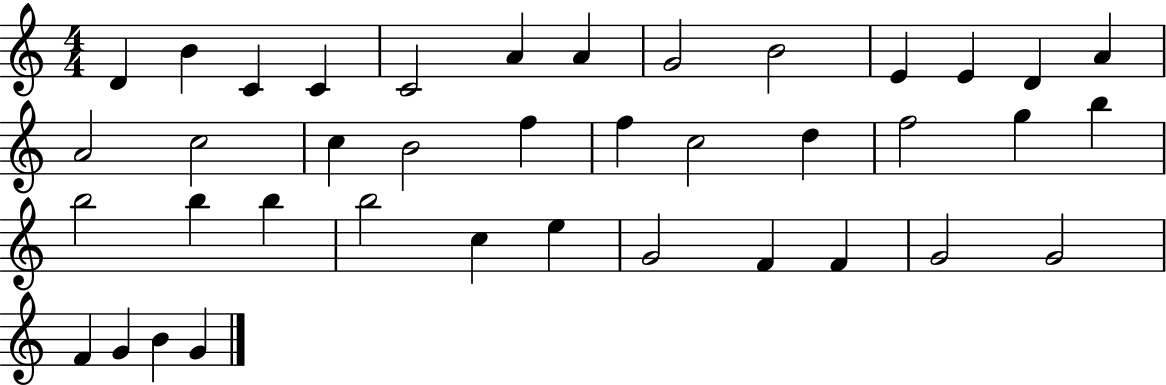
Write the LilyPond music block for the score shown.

{
  \clef treble
  \numericTimeSignature
  \time 4/4
  \key c \major
  d'4 b'4 c'4 c'4 | c'2 a'4 a'4 | g'2 b'2 | e'4 e'4 d'4 a'4 | \break a'2 c''2 | c''4 b'2 f''4 | f''4 c''2 d''4 | f''2 g''4 b''4 | \break b''2 b''4 b''4 | b''2 c''4 e''4 | g'2 f'4 f'4 | g'2 g'2 | \break f'4 g'4 b'4 g'4 | \bar "|."
}